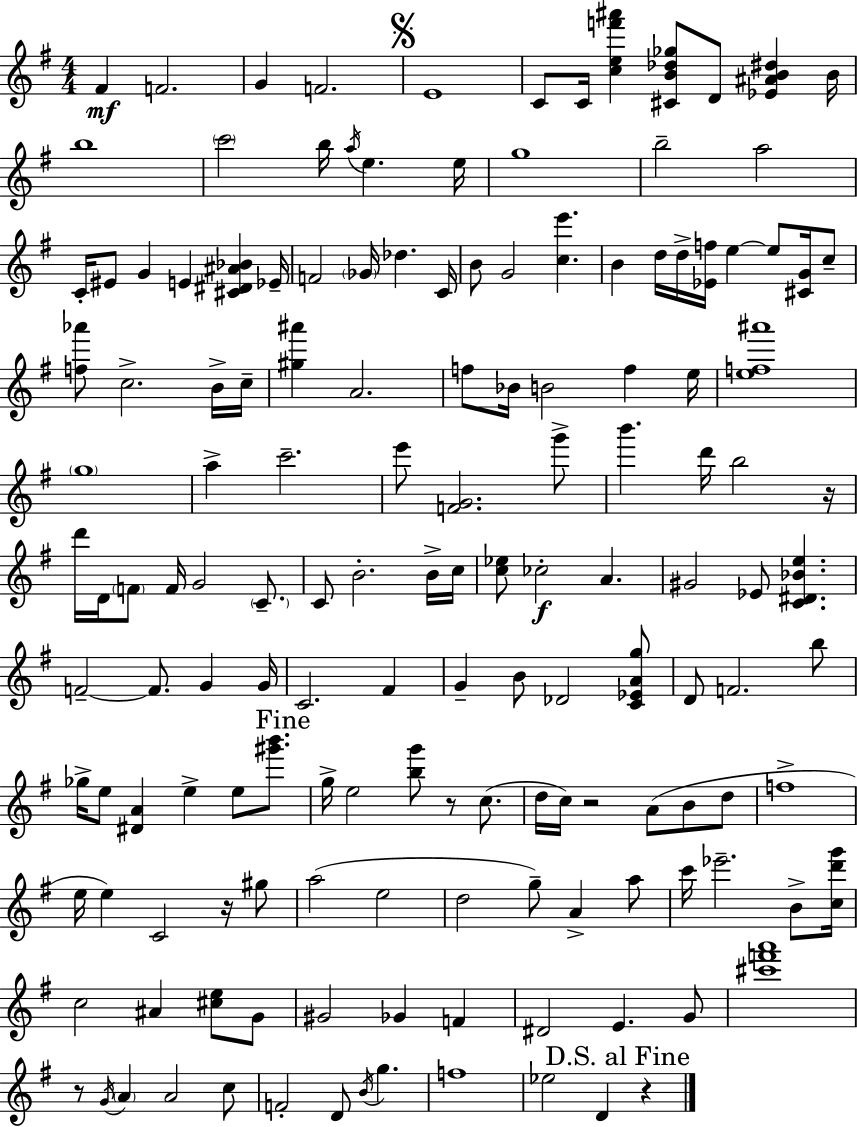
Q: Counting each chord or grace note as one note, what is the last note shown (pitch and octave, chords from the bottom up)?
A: D4